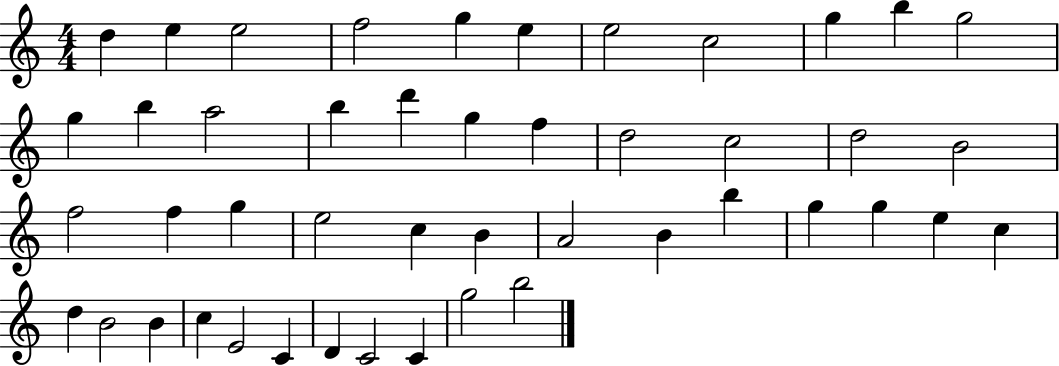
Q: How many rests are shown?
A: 0